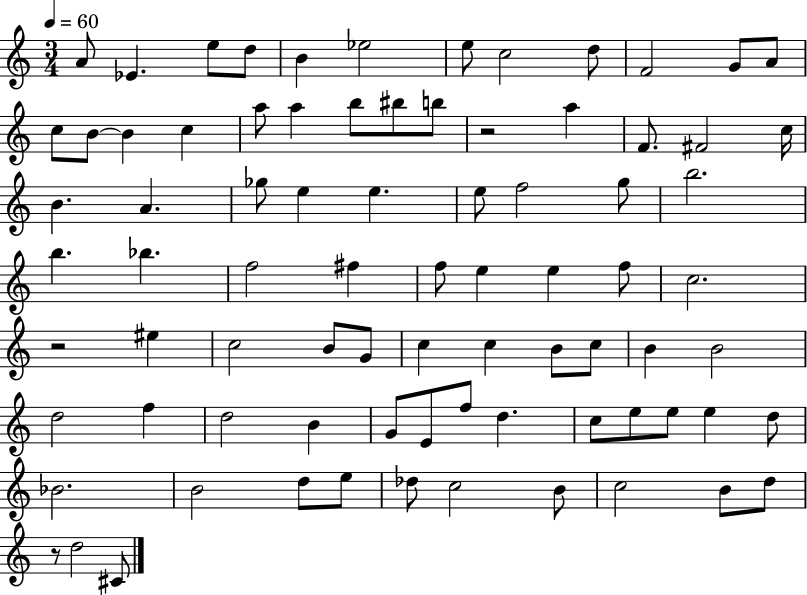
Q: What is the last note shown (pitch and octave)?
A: C#4